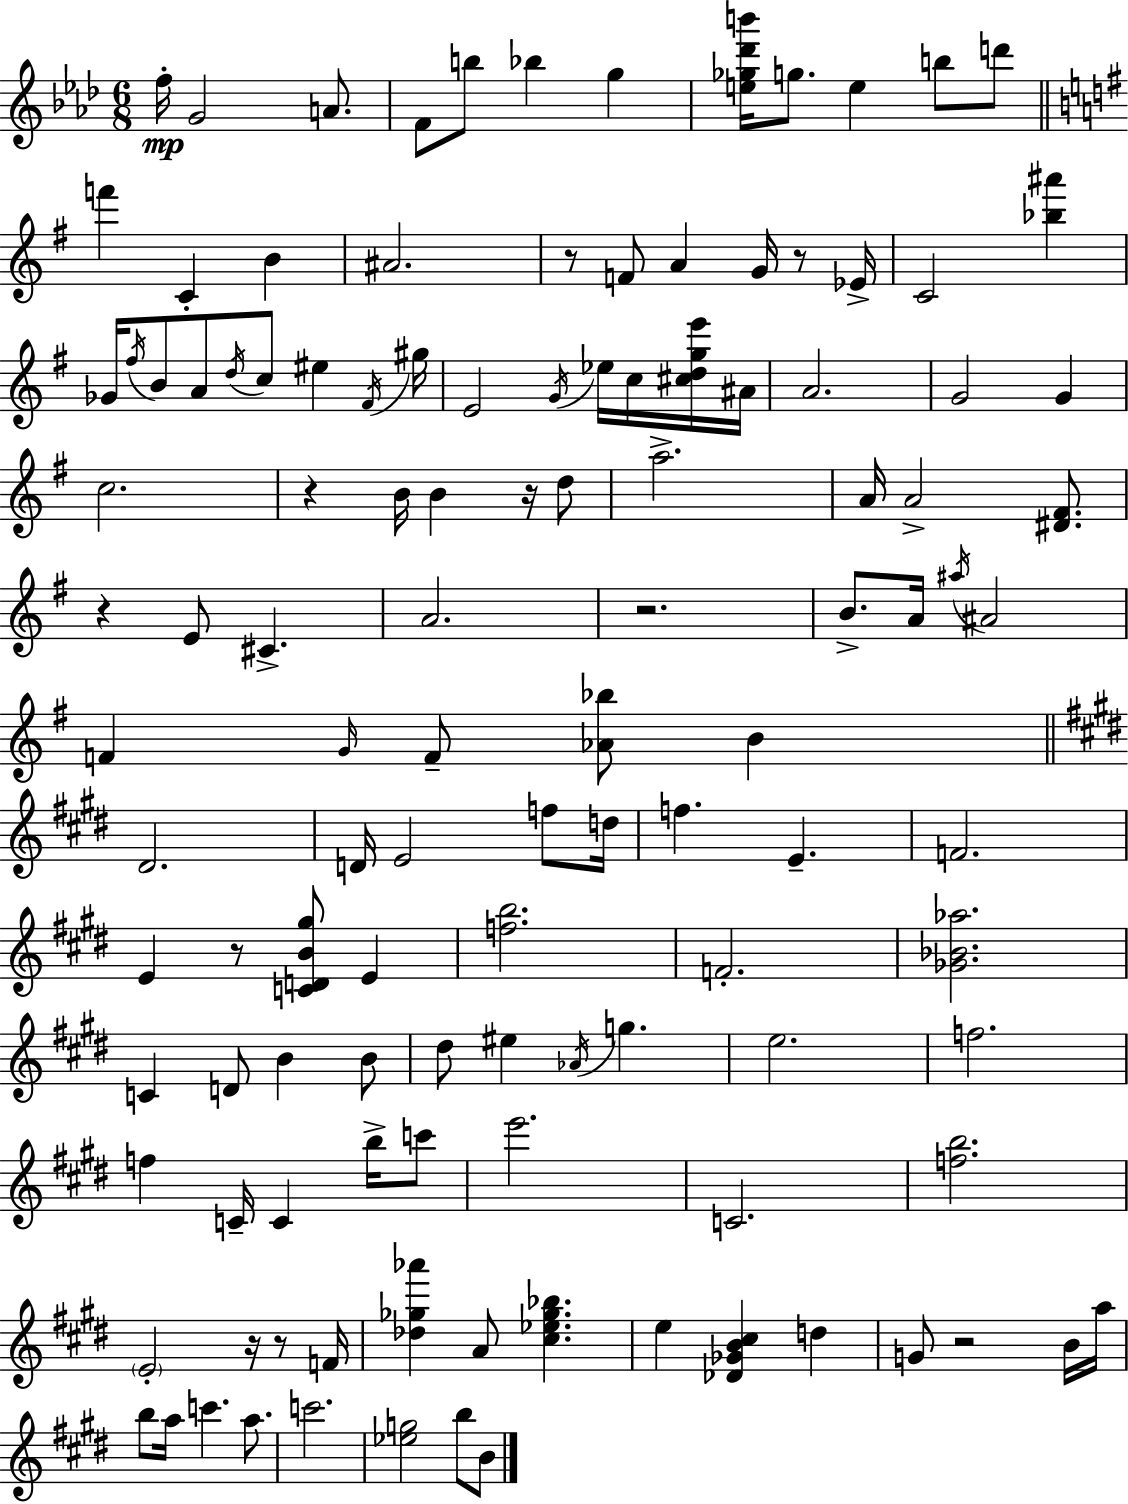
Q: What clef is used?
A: treble